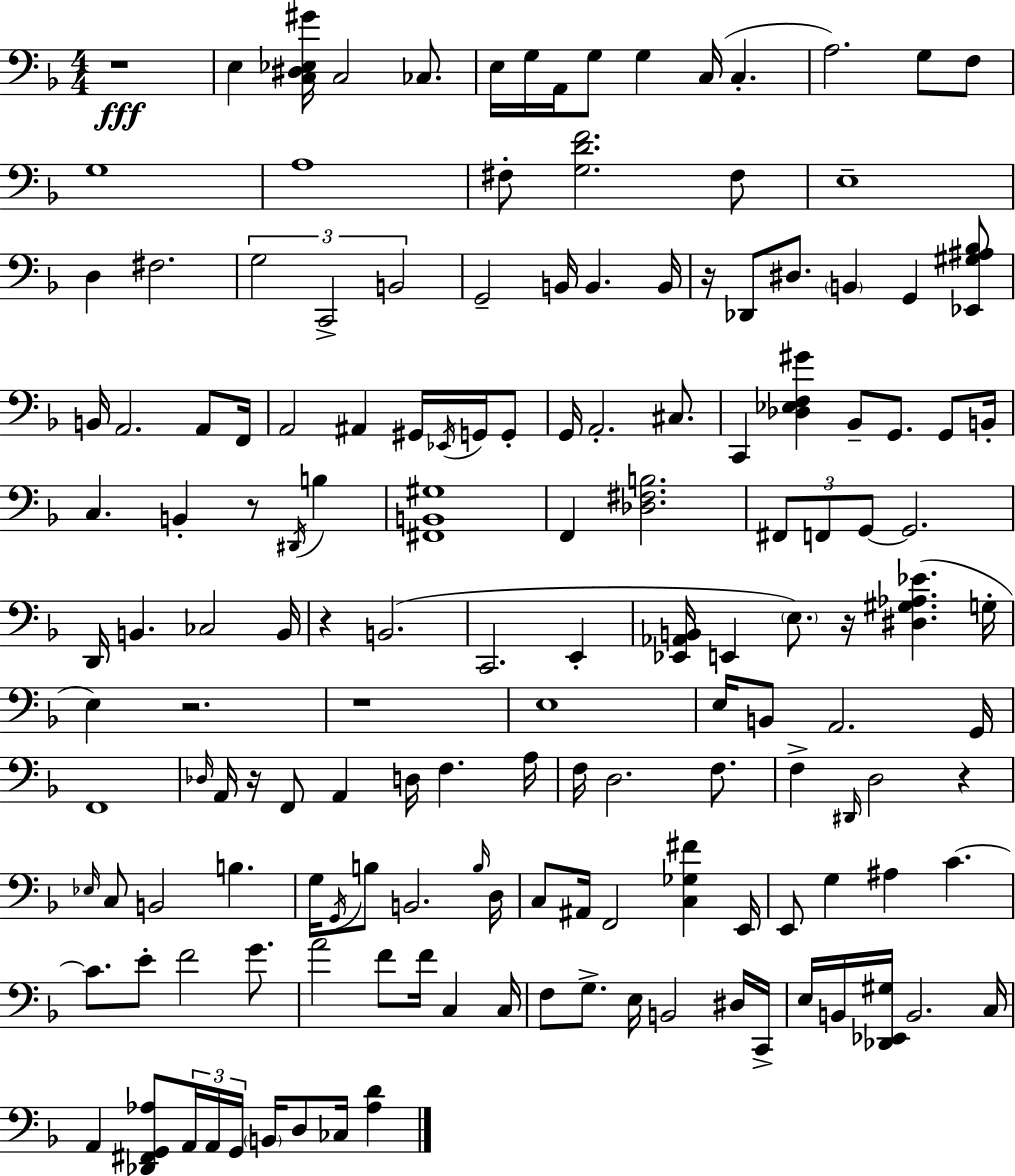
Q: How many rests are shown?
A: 9